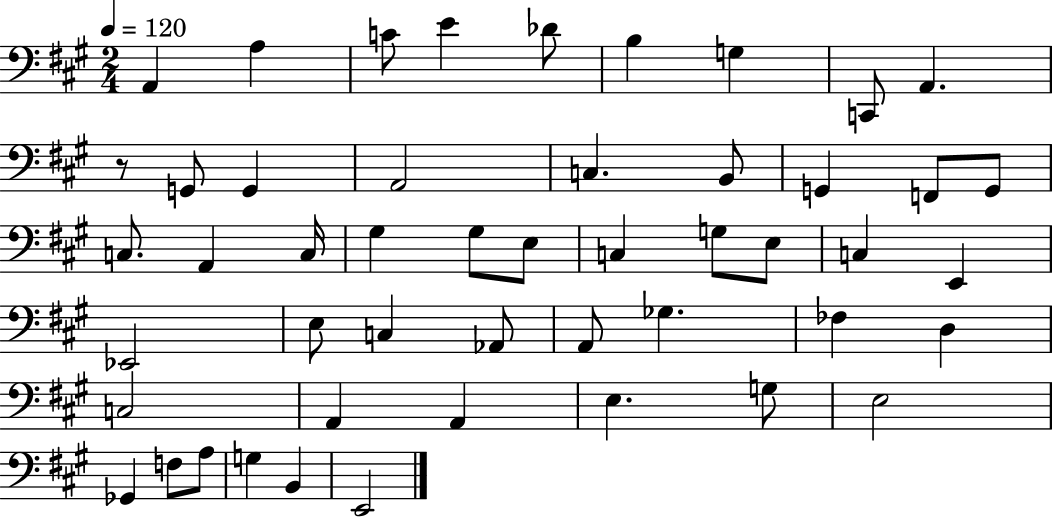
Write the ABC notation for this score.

X:1
T:
M:2/4
L:1/8
Q:1/4=120
K:A clef=bass
A,,2 A,2 | =C E2 _D | B,2 =G,2 | =C,, A,,3 |
z =G,, =G,,2 | A,,4 | =C,3 B,, | =G,,2 =F,, =G,, |
=C,3/2 A,,2 =C,/2 | G,2 G, E, | =C,2 =G, E, | =C,2 E,,2 |
_E,,4 | E, =C,2 _A,, | A,, _G,3 | _F,2 D,2 |
=C,4 | A,,2 A,,2 | E,3 =G, | E,4 |
_G,,2 =F, A, | =G,2 B,,2 | E,,4 |]